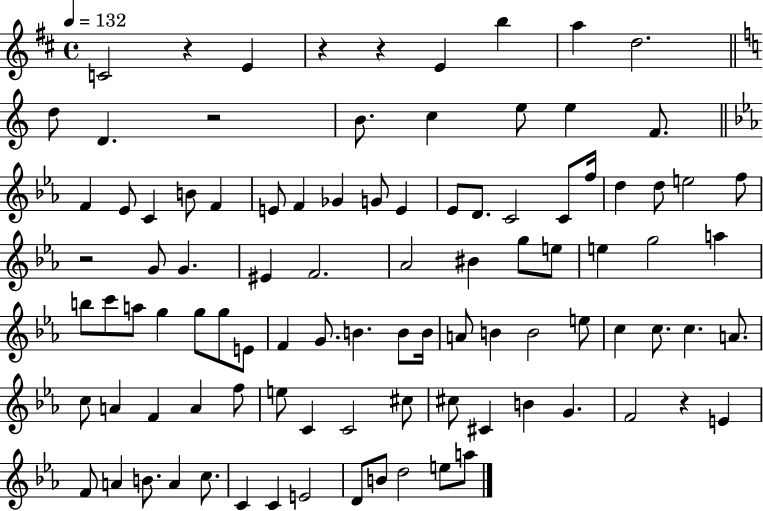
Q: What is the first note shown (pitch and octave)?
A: C4